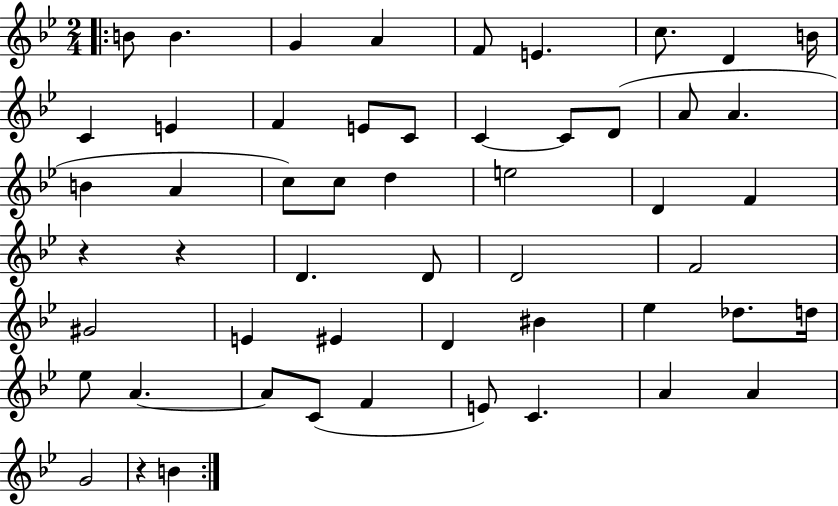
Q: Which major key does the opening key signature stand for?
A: Bb major